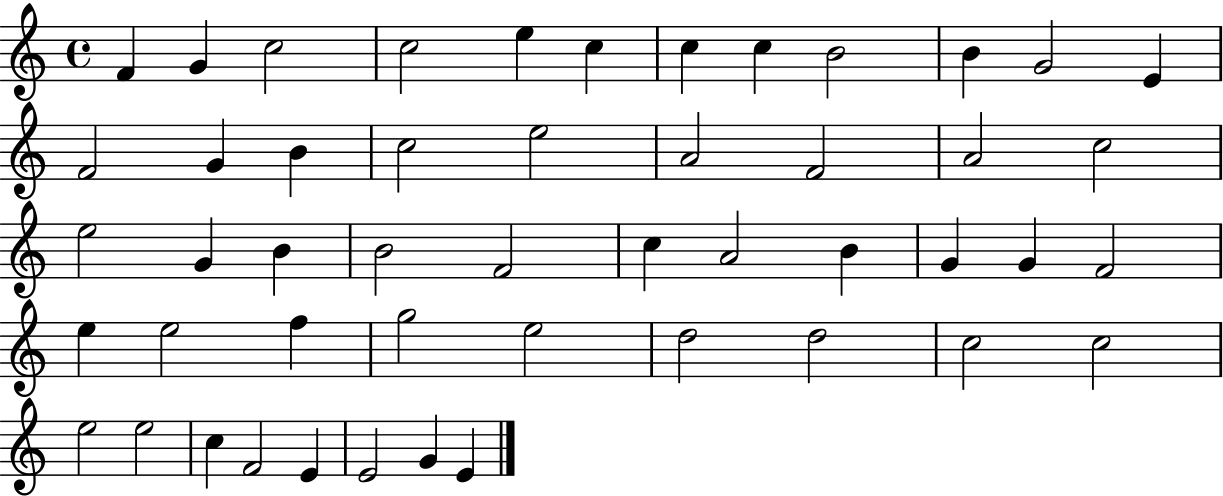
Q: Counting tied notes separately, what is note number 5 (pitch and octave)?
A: E5